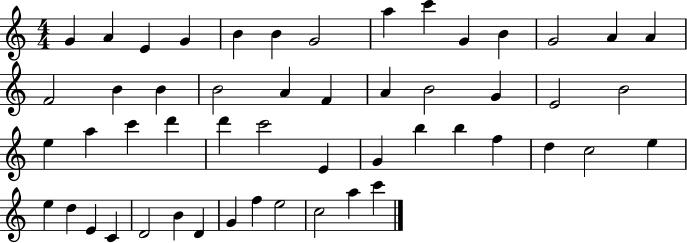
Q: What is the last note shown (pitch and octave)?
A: C6